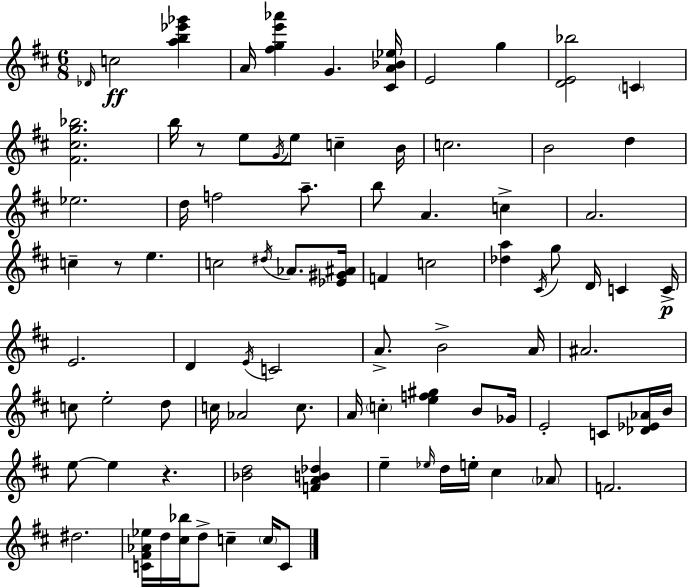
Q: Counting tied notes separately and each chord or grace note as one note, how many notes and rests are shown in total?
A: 88